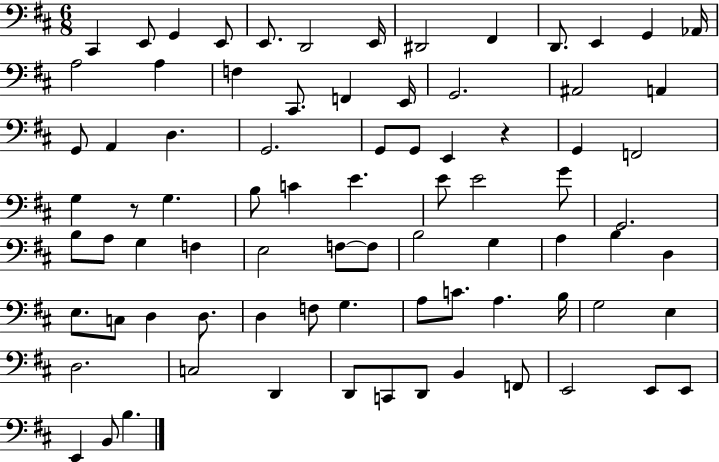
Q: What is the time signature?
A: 6/8